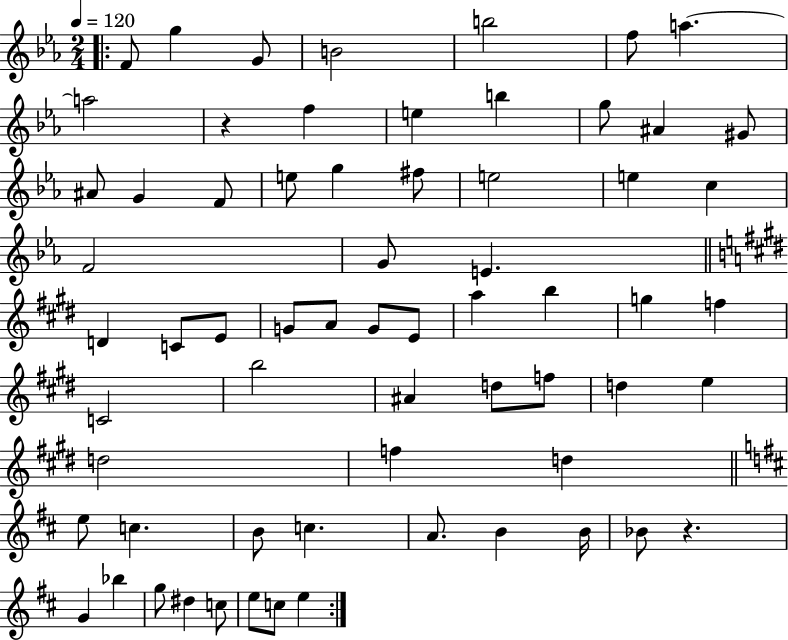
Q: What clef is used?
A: treble